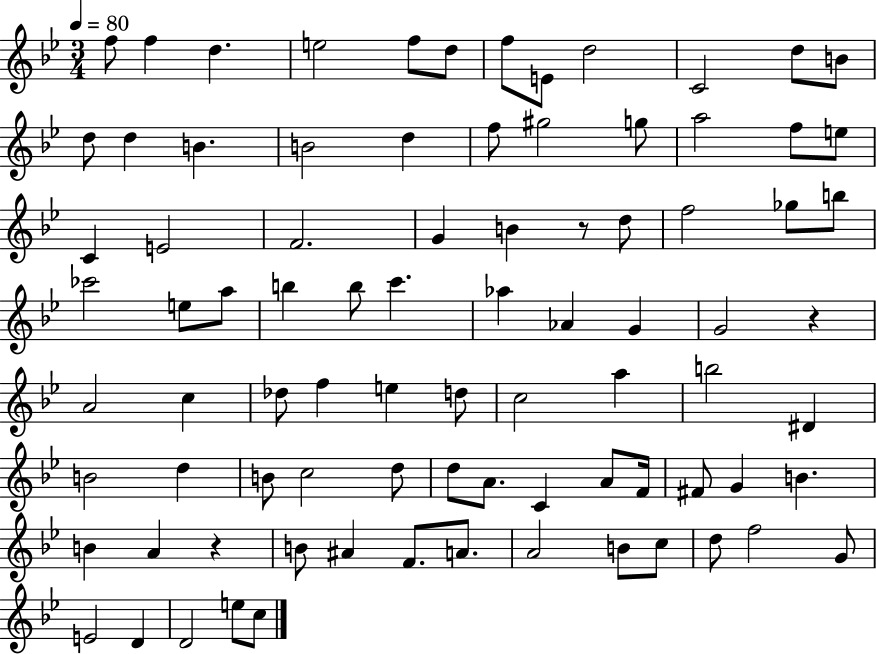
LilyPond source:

{
  \clef treble
  \numericTimeSignature
  \time 3/4
  \key bes \major
  \tempo 4 = 80
  f''8 f''4 d''4. | e''2 f''8 d''8 | f''8 e'8 d''2 | c'2 d''8 b'8 | \break d''8 d''4 b'4. | b'2 d''4 | f''8 gis''2 g''8 | a''2 f''8 e''8 | \break c'4 e'2 | f'2. | g'4 b'4 r8 d''8 | f''2 ges''8 b''8 | \break ces'''2 e''8 a''8 | b''4 b''8 c'''4. | aes''4 aes'4 g'4 | g'2 r4 | \break a'2 c''4 | des''8 f''4 e''4 d''8 | c''2 a''4 | b''2 dis'4 | \break b'2 d''4 | b'8 c''2 d''8 | d''8 a'8. c'4 a'8 f'16 | fis'8 g'4 b'4. | \break b'4 a'4 r4 | b'8 ais'4 f'8. a'8. | a'2 b'8 c''8 | d''8 f''2 g'8 | \break e'2 d'4 | d'2 e''8 c''8 | \bar "|."
}